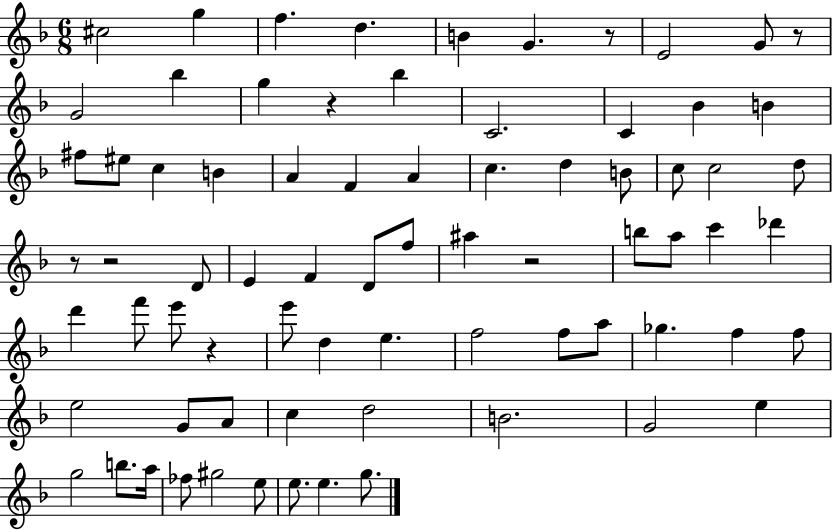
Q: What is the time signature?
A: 6/8